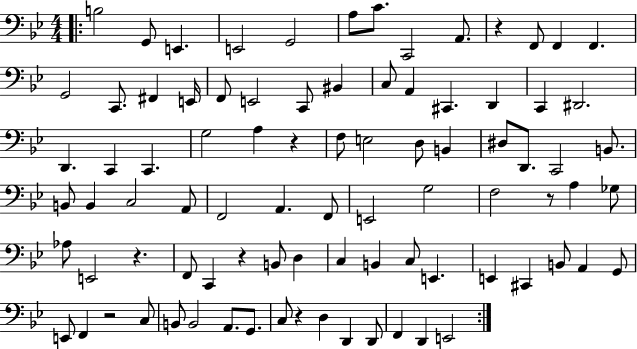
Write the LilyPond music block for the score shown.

{
  \clef bass
  \numericTimeSignature
  \time 4/4
  \key bes \major
  \repeat volta 2 { \bar ".|:" b2 g,8 e,4. | e,2 g,2 | a8 c'8. c,2 a,8. | r4 f,8 f,4 f,4. | \break g,2 c,8. fis,4 e,16 | f,8 e,2 c,8 bis,4 | c8 a,4 cis,4. d,4 | c,4 dis,2. | \break d,4. c,4 c,4. | g2 a4 r4 | f8 e2 d8 b,4 | dis8 d,8. c,2 b,8. | \break b,8 b,4 c2 a,8 | f,2 a,4. f,8 | e,2 g2 | f2 r8 a4 ges8 | \break aes8 e,2 r4. | f,8 c,4 r4 b,8 d4 | c4 b,4 c8 e,4. | e,4 cis,4 b,8 a,4 g,8 | \break e,8 f,4 r2 c8 | b,8 b,2 a,8. g,8. | c8 r4 d4 d,4 d,8 | f,4 d,4 e,2 | \break }
}